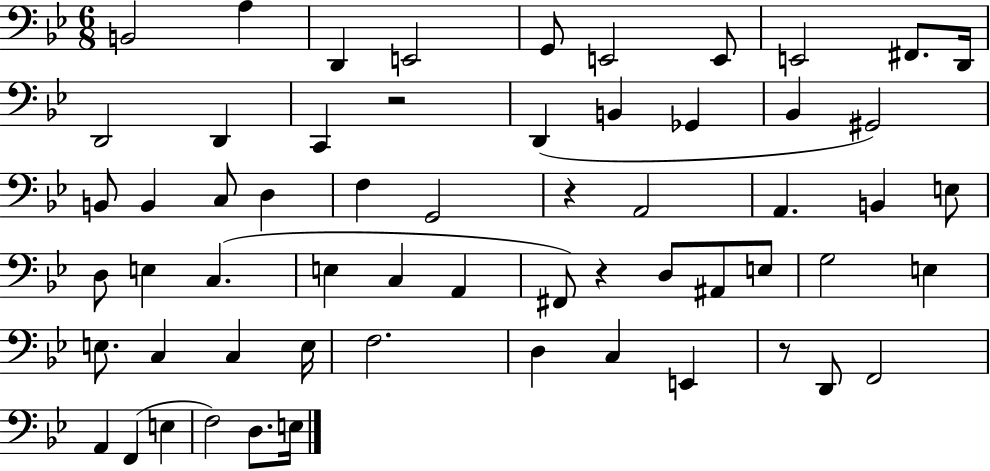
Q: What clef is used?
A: bass